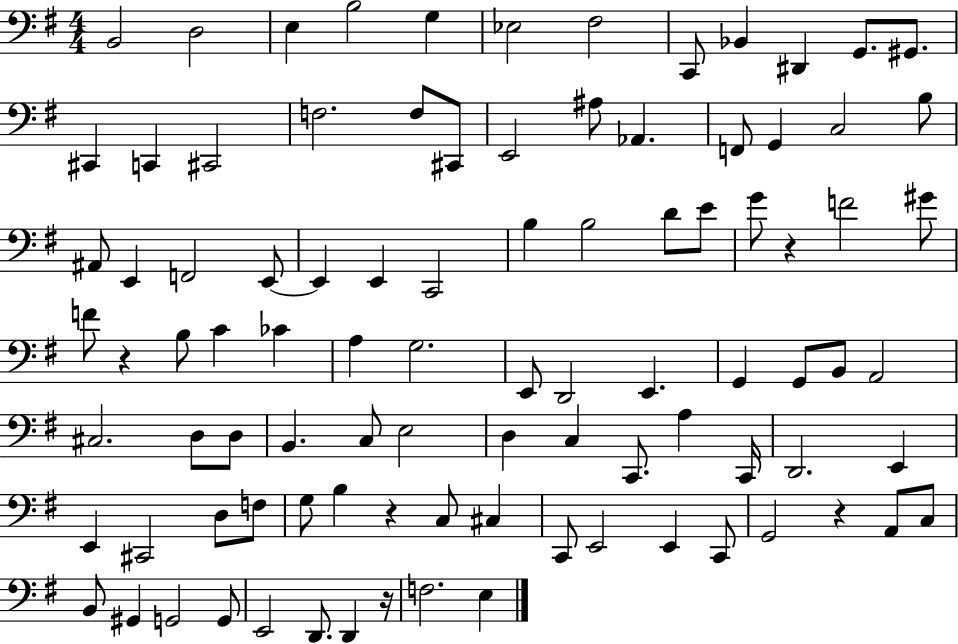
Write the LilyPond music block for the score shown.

{
  \clef bass
  \numericTimeSignature
  \time 4/4
  \key g \major
  b,2 d2 | e4 b2 g4 | ees2 fis2 | c,8 bes,4 dis,4 g,8. gis,8. | \break cis,4 c,4 cis,2 | f2. f8 cis,8 | e,2 ais8 aes,4. | f,8 g,4 c2 b8 | \break ais,8 e,4 f,2 e,8~ | e,4 e,4 c,2 | b4 b2 d'8 e'8 | g'8 r4 f'2 gis'8 | \break f'8 r4 b8 c'4 ces'4 | a4 g2. | e,8 d,2 e,4. | g,4 g,8 b,8 a,2 | \break cis2. d8 d8 | b,4. c8 e2 | d4 c4 c,8. a4 c,16 | d,2. e,4 | \break e,4 cis,2 d8 f8 | g8 b4 r4 c8 cis4 | c,8 e,2 e,4 c,8 | g,2 r4 a,8 c8 | \break b,8 gis,4 g,2 g,8 | e,2 d,8. d,4 r16 | f2. e4 | \bar "|."
}